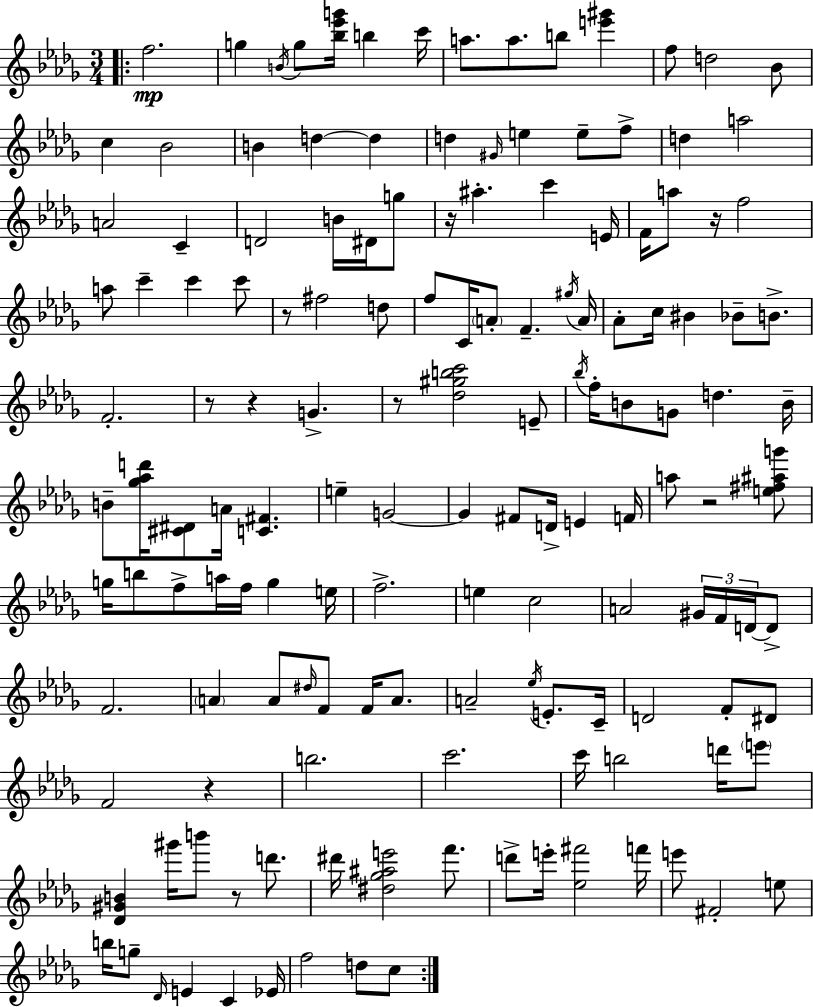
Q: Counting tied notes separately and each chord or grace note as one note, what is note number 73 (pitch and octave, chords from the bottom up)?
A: G4